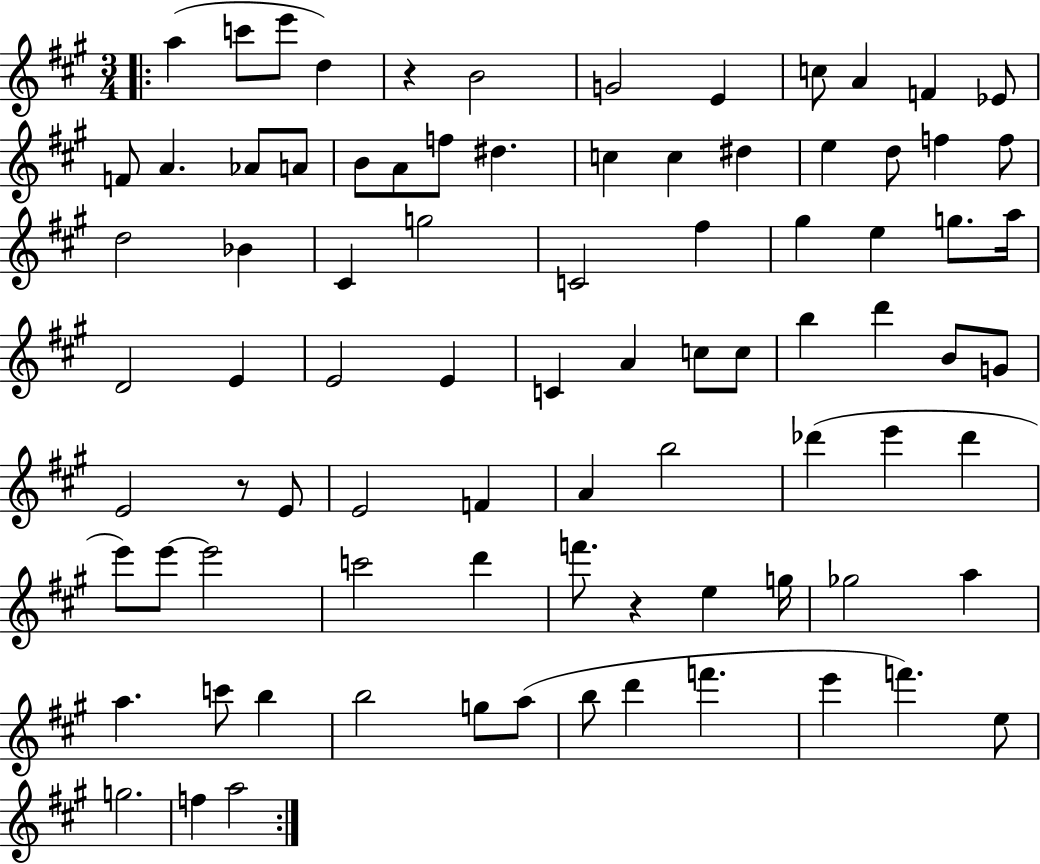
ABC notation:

X:1
T:
M:3/4
L:1/8
K:A
|: (a2 =c' e' d2) | z2 B4 | =G4 E2 | =c A2 =F2 _E |
=F A3 _A =A | B A =f ^d3 | =c2 =c2 ^d2 | e2 d =f2 =f |
d4 _B2 | C2 =g4 | =C4 f2 | g2 e2 =g3/2 a/2 |
D4 E2 | E4 E2 | =C2 A2 =c =c | b2 d'2 B =G |
E4 z E | E4 =F2 | A2 b4 | (_d'2 e'2 _d'2 |
e') e'- e'4 | =c'4 d'2 | =f'3/2 z2 e2 =g/2 | _g4 a2 |
a3 =c' b2 | b4 =g (a | b d'2 =f'3 | e'2 =f'3) e |
=g6 | =f2 a4 :|